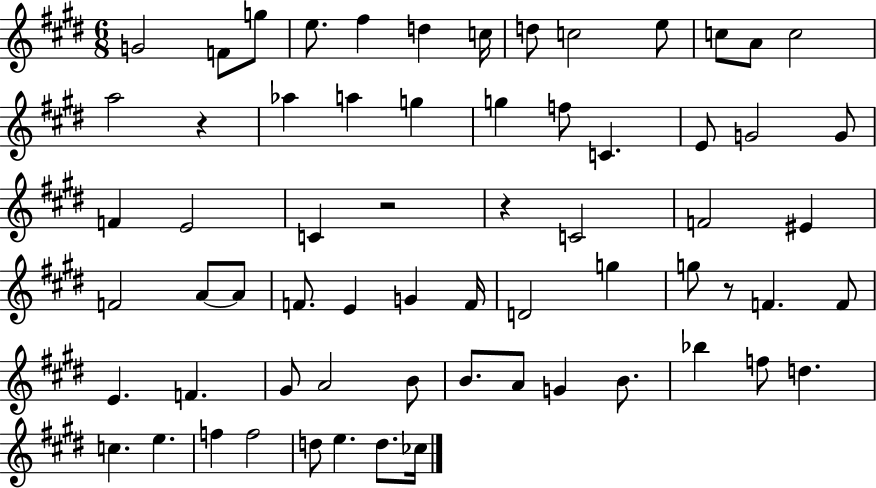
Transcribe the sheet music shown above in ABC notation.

X:1
T:
M:6/8
L:1/8
K:E
=G4 =F =g | e3/2 f2 =d2 =c/2 | =d =c4 e | =c A =c4 |
a4 z2 | _a2 =a2 =g2 | =g2 =f =C3 | E =G4 =G |
=F2 E4 | =C2 z4 | z2 =C4 | =F4 ^E2 |
=F4 A- A | =F3/2 E2 =G2 =F/2 | =D4 =g2 | =g z =F3 =F |
E3 =F3 | G A4 B | B3/2 A =G2 B3/2 | _b2 =f =d3 |
=c3 e3 | =f2 =f4 | =d e3 =d3/2 _c/2 |]